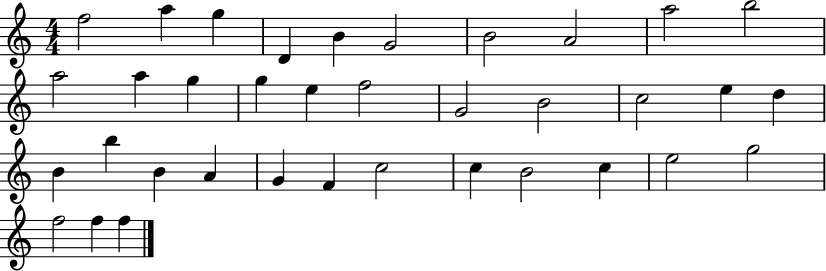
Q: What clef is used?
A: treble